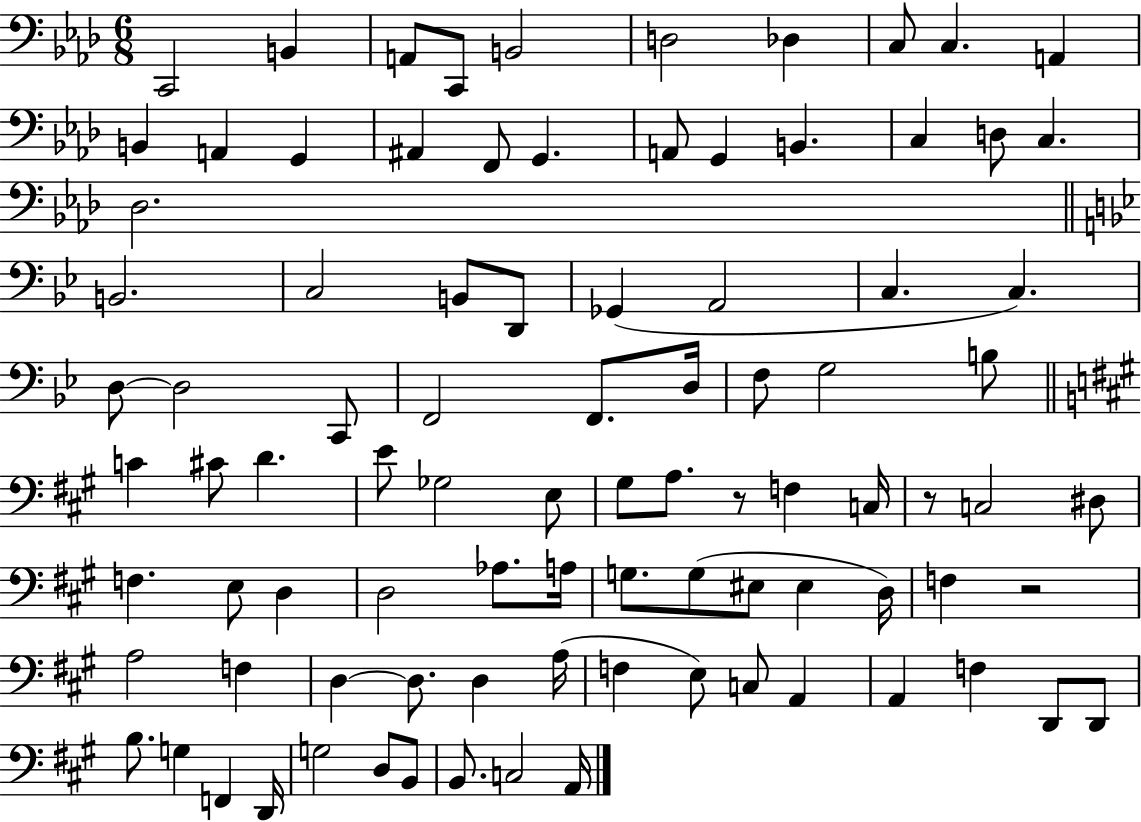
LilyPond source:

{
  \clef bass
  \numericTimeSignature
  \time 6/8
  \key aes \major
  c,2 b,4 | a,8 c,8 b,2 | d2 des4 | c8 c4. a,4 | \break b,4 a,4 g,4 | ais,4 f,8 g,4. | a,8 g,4 b,4. | c4 d8 c4. | \break des2. | \bar "||" \break \key bes \major b,2. | c2 b,8 d,8 | ges,4( a,2 | c4. c4.) | \break d8~ d2 c,8 | f,2 f,8. d16 | f8 g2 b8 | \bar "||" \break \key a \major c'4 cis'8 d'4. | e'8 ges2 e8 | gis8 a8. r8 f4 c16 | r8 c2 dis8 | \break f4. e8 d4 | d2 aes8. a16 | g8. g8( eis8 eis4 d16) | f4 r2 | \break a2 f4 | d4~ d8. d4 a16( | f4 e8) c8 a,4 | a,4 f4 d,8 d,8 | \break b8. g4 f,4 d,16 | g2 d8 b,8 | b,8. c2 a,16 | \bar "|."
}